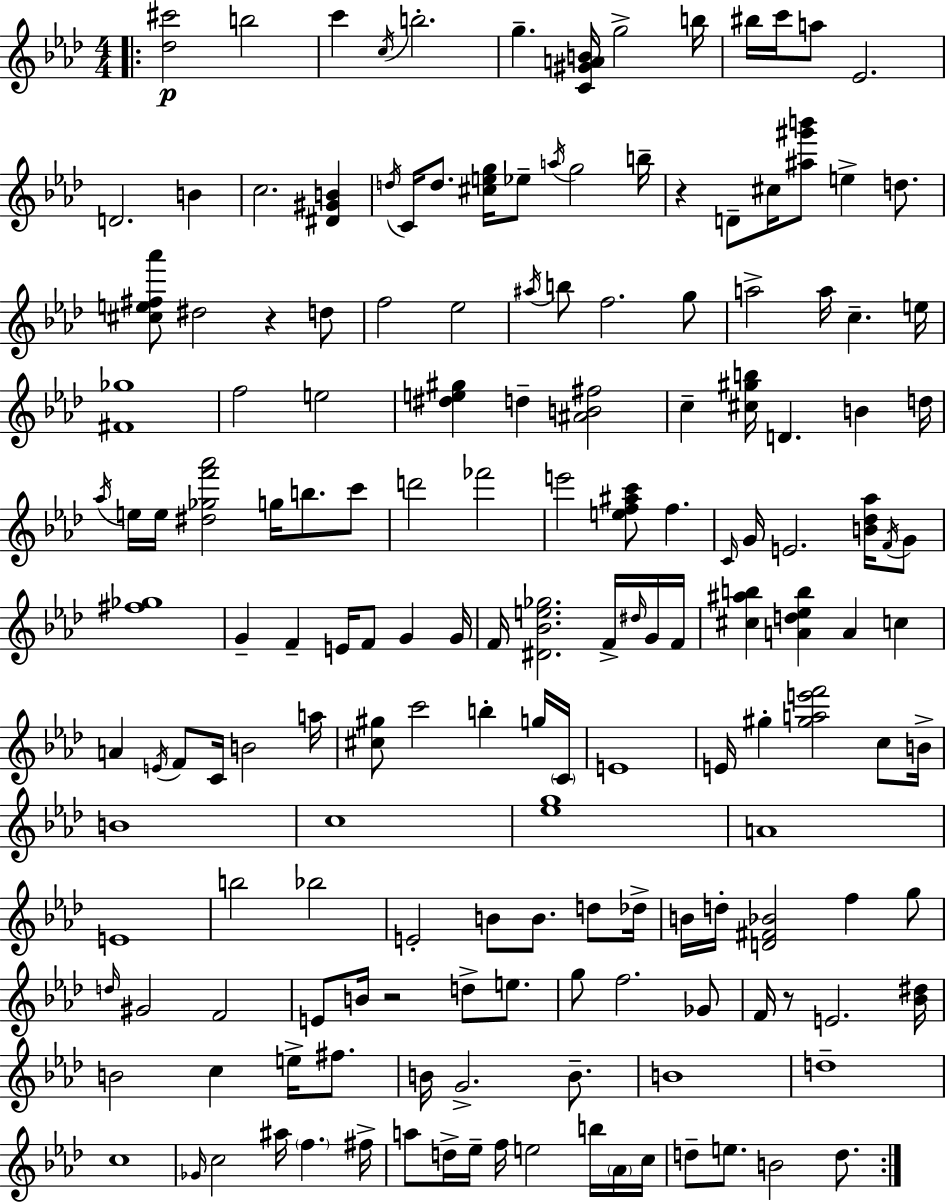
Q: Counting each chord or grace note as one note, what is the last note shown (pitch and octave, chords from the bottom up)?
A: D5